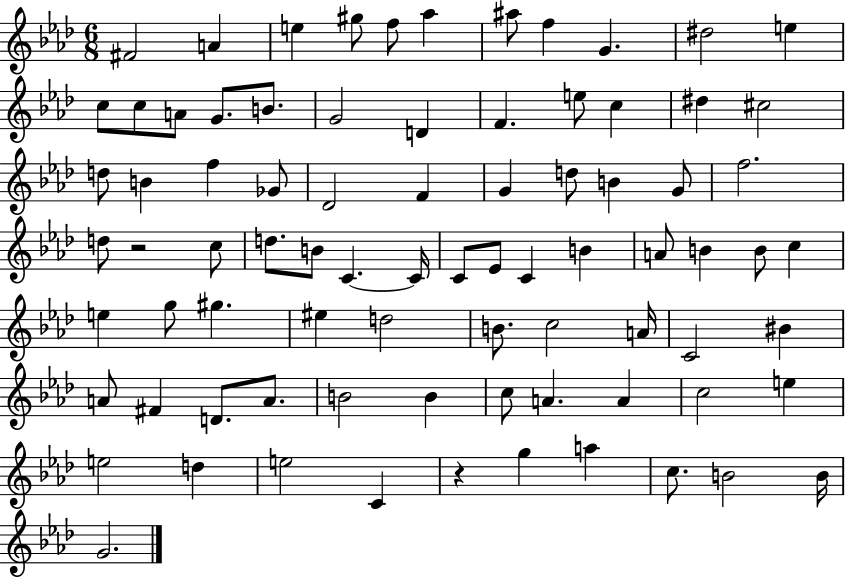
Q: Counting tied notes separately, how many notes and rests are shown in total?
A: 81